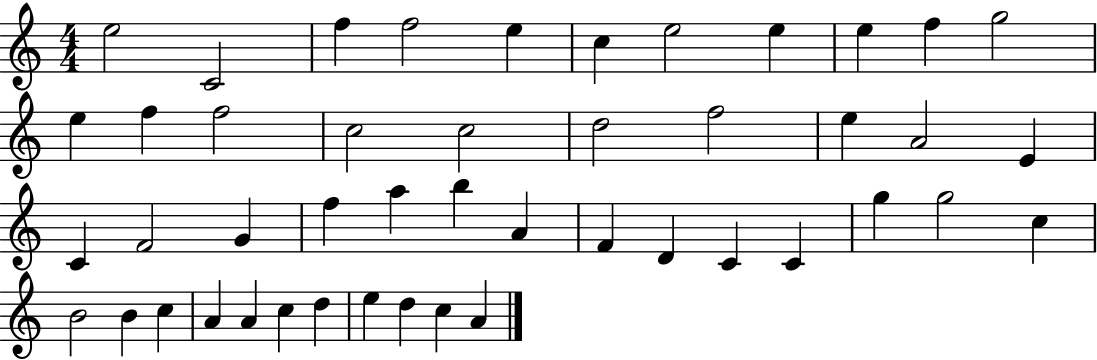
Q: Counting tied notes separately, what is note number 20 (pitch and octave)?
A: A4